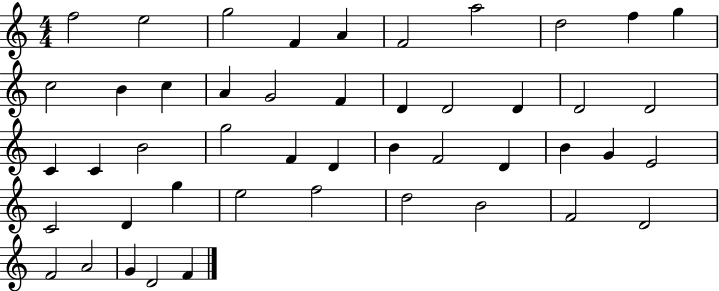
X:1
T:
M:4/4
L:1/8
K:C
f4 e4 | g4 F2 A2 | F4 a4 | d4 f2 g2 |
c4 B2 c2 | A2 G4 F2 | D2 D4 D2 | D4 D4 |
C2 C2 B4 | g4 F2 D2 | B2 F4 D2 | B2 G2 E4 |
C4 D2 g2 | e4 f4 | d4 B4 | F4 D4 |
F4 A4 | G2 D4 F2 |]